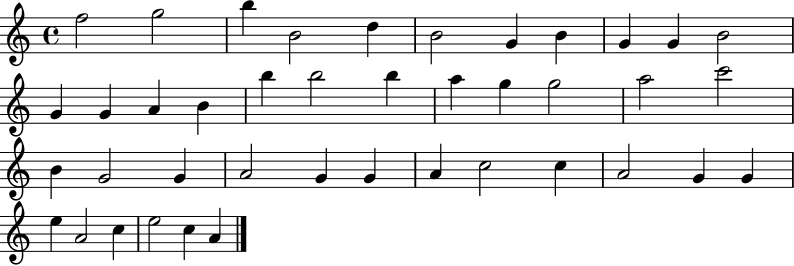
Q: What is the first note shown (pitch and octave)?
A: F5